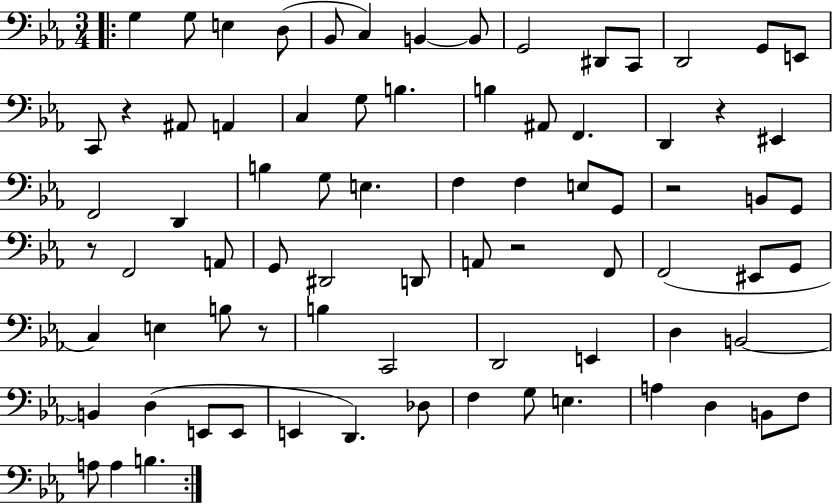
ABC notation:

X:1
T:
M:3/4
L:1/8
K:Eb clef=bass
|: G,2 G, =E,2 (D, | B,, C,2) =B,,2- =B,, | G,,4 ^D,, C,, | D,,4 G,, =E,, |
C,, z2 ^A,, =A,,2 | C,2 G, =B,3 | =B,2 ^A,, F,,3 | D,,2 z2 ^E,,2 |
F,,4 D,,2 | =B,2 G, =E,3 | F,2 F,2 =E, G,, | z4 =B,, G,, |
z F,,4 =A,, | G,, ^D,,4 =D,, | =A,, z4 F,, | (F,,4 ^E,, G,, |
C,2) =E,2 =B, z | =B,2 C,,4 | D,,4 =E,,2 | D,2 =B,,4- |
=B,,2 (D,2 =E,, =E,, | =E,,2 D,,3) _D, | F,2 G, =E,3 | =A,2 D,2 =B,, F, |
=A, =A,2 =B,3 :|